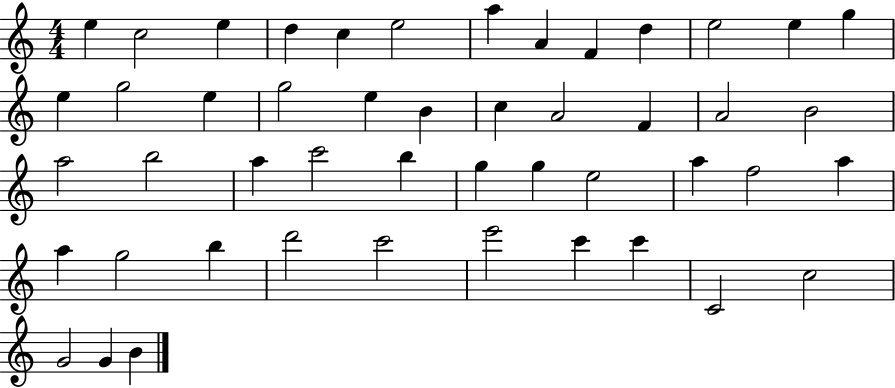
X:1
T:
M:4/4
L:1/8
K:C
e2 c4 e2 | d2 c2 e4 | a2 A2 F2 d2 | e4 e2 g2 |
e2 g4 e2 | g4 e2 B2 | c2 A4 F2 | A4 B4 |
a4 b4 | a2 c'4 b2 | g2 g2 e4 | a2 f4 a2 |
a2 g4 b2 | d'4 c'4 | e'4 c'2 c'2 | C4 c4 |
G4 G2 B2 |]